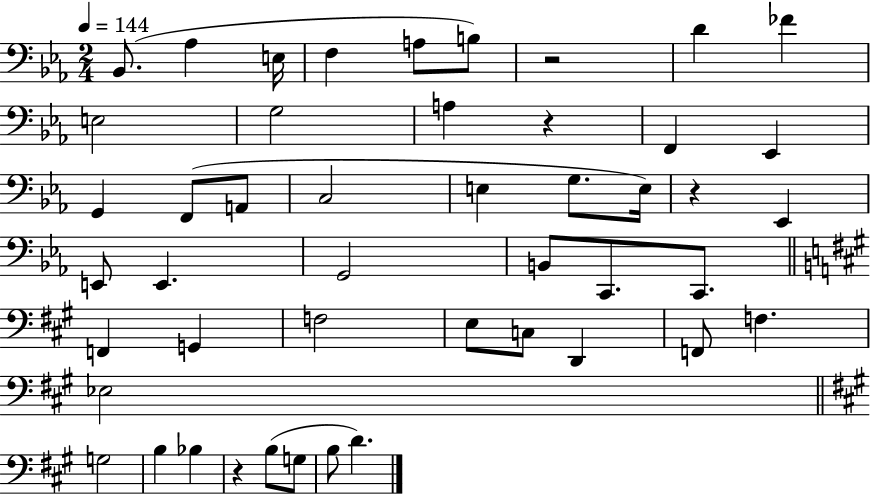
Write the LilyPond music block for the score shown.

{
  \clef bass
  \numericTimeSignature
  \time 2/4
  \key ees \major
  \tempo 4 = 144
  bes,8.( aes4 e16 | f4 a8 b8) | r2 | d'4 fes'4 | \break e2 | g2 | a4 r4 | f,4 ees,4 | \break g,4 f,8( a,8 | c2 | e4 g8. e16) | r4 ees,4 | \break e,8 e,4. | g,2 | b,8 c,8. c,8. | \bar "||" \break \key a \major f,4 g,4 | f2 | e8 c8 d,4 | f,8 f4. | \break ees2 | \bar "||" \break \key a \major g2 | b4 bes4 | r4 b8( g8 | b8 d'4.) | \break \bar "|."
}